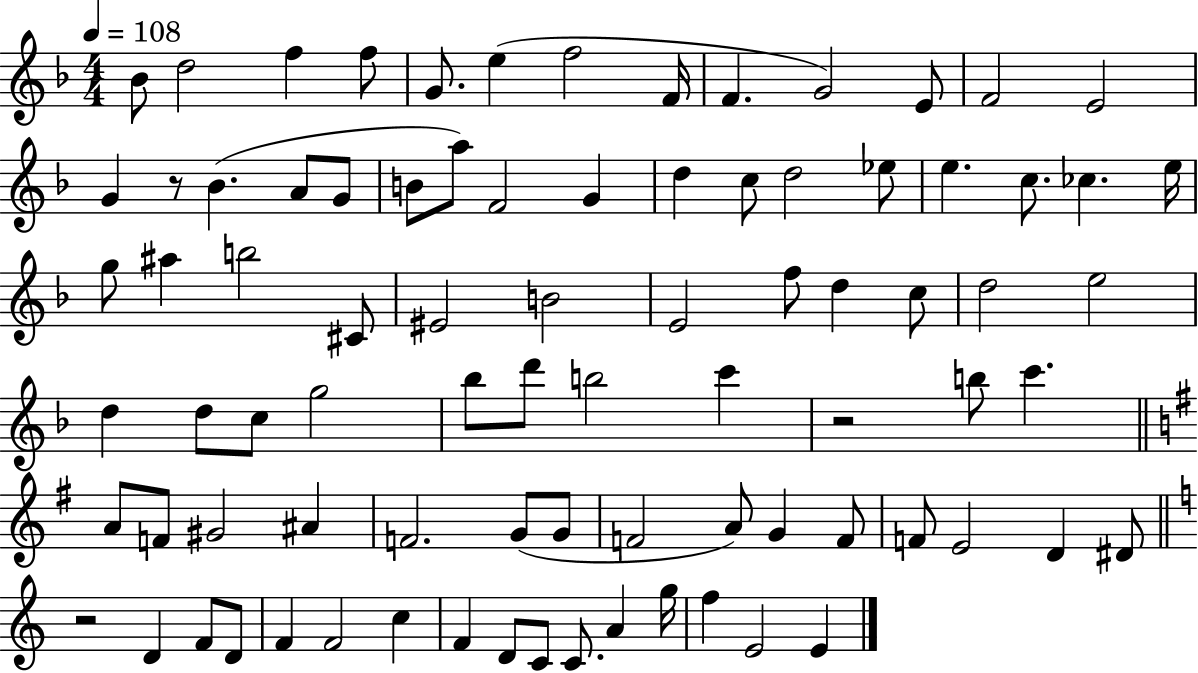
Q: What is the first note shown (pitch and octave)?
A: Bb4